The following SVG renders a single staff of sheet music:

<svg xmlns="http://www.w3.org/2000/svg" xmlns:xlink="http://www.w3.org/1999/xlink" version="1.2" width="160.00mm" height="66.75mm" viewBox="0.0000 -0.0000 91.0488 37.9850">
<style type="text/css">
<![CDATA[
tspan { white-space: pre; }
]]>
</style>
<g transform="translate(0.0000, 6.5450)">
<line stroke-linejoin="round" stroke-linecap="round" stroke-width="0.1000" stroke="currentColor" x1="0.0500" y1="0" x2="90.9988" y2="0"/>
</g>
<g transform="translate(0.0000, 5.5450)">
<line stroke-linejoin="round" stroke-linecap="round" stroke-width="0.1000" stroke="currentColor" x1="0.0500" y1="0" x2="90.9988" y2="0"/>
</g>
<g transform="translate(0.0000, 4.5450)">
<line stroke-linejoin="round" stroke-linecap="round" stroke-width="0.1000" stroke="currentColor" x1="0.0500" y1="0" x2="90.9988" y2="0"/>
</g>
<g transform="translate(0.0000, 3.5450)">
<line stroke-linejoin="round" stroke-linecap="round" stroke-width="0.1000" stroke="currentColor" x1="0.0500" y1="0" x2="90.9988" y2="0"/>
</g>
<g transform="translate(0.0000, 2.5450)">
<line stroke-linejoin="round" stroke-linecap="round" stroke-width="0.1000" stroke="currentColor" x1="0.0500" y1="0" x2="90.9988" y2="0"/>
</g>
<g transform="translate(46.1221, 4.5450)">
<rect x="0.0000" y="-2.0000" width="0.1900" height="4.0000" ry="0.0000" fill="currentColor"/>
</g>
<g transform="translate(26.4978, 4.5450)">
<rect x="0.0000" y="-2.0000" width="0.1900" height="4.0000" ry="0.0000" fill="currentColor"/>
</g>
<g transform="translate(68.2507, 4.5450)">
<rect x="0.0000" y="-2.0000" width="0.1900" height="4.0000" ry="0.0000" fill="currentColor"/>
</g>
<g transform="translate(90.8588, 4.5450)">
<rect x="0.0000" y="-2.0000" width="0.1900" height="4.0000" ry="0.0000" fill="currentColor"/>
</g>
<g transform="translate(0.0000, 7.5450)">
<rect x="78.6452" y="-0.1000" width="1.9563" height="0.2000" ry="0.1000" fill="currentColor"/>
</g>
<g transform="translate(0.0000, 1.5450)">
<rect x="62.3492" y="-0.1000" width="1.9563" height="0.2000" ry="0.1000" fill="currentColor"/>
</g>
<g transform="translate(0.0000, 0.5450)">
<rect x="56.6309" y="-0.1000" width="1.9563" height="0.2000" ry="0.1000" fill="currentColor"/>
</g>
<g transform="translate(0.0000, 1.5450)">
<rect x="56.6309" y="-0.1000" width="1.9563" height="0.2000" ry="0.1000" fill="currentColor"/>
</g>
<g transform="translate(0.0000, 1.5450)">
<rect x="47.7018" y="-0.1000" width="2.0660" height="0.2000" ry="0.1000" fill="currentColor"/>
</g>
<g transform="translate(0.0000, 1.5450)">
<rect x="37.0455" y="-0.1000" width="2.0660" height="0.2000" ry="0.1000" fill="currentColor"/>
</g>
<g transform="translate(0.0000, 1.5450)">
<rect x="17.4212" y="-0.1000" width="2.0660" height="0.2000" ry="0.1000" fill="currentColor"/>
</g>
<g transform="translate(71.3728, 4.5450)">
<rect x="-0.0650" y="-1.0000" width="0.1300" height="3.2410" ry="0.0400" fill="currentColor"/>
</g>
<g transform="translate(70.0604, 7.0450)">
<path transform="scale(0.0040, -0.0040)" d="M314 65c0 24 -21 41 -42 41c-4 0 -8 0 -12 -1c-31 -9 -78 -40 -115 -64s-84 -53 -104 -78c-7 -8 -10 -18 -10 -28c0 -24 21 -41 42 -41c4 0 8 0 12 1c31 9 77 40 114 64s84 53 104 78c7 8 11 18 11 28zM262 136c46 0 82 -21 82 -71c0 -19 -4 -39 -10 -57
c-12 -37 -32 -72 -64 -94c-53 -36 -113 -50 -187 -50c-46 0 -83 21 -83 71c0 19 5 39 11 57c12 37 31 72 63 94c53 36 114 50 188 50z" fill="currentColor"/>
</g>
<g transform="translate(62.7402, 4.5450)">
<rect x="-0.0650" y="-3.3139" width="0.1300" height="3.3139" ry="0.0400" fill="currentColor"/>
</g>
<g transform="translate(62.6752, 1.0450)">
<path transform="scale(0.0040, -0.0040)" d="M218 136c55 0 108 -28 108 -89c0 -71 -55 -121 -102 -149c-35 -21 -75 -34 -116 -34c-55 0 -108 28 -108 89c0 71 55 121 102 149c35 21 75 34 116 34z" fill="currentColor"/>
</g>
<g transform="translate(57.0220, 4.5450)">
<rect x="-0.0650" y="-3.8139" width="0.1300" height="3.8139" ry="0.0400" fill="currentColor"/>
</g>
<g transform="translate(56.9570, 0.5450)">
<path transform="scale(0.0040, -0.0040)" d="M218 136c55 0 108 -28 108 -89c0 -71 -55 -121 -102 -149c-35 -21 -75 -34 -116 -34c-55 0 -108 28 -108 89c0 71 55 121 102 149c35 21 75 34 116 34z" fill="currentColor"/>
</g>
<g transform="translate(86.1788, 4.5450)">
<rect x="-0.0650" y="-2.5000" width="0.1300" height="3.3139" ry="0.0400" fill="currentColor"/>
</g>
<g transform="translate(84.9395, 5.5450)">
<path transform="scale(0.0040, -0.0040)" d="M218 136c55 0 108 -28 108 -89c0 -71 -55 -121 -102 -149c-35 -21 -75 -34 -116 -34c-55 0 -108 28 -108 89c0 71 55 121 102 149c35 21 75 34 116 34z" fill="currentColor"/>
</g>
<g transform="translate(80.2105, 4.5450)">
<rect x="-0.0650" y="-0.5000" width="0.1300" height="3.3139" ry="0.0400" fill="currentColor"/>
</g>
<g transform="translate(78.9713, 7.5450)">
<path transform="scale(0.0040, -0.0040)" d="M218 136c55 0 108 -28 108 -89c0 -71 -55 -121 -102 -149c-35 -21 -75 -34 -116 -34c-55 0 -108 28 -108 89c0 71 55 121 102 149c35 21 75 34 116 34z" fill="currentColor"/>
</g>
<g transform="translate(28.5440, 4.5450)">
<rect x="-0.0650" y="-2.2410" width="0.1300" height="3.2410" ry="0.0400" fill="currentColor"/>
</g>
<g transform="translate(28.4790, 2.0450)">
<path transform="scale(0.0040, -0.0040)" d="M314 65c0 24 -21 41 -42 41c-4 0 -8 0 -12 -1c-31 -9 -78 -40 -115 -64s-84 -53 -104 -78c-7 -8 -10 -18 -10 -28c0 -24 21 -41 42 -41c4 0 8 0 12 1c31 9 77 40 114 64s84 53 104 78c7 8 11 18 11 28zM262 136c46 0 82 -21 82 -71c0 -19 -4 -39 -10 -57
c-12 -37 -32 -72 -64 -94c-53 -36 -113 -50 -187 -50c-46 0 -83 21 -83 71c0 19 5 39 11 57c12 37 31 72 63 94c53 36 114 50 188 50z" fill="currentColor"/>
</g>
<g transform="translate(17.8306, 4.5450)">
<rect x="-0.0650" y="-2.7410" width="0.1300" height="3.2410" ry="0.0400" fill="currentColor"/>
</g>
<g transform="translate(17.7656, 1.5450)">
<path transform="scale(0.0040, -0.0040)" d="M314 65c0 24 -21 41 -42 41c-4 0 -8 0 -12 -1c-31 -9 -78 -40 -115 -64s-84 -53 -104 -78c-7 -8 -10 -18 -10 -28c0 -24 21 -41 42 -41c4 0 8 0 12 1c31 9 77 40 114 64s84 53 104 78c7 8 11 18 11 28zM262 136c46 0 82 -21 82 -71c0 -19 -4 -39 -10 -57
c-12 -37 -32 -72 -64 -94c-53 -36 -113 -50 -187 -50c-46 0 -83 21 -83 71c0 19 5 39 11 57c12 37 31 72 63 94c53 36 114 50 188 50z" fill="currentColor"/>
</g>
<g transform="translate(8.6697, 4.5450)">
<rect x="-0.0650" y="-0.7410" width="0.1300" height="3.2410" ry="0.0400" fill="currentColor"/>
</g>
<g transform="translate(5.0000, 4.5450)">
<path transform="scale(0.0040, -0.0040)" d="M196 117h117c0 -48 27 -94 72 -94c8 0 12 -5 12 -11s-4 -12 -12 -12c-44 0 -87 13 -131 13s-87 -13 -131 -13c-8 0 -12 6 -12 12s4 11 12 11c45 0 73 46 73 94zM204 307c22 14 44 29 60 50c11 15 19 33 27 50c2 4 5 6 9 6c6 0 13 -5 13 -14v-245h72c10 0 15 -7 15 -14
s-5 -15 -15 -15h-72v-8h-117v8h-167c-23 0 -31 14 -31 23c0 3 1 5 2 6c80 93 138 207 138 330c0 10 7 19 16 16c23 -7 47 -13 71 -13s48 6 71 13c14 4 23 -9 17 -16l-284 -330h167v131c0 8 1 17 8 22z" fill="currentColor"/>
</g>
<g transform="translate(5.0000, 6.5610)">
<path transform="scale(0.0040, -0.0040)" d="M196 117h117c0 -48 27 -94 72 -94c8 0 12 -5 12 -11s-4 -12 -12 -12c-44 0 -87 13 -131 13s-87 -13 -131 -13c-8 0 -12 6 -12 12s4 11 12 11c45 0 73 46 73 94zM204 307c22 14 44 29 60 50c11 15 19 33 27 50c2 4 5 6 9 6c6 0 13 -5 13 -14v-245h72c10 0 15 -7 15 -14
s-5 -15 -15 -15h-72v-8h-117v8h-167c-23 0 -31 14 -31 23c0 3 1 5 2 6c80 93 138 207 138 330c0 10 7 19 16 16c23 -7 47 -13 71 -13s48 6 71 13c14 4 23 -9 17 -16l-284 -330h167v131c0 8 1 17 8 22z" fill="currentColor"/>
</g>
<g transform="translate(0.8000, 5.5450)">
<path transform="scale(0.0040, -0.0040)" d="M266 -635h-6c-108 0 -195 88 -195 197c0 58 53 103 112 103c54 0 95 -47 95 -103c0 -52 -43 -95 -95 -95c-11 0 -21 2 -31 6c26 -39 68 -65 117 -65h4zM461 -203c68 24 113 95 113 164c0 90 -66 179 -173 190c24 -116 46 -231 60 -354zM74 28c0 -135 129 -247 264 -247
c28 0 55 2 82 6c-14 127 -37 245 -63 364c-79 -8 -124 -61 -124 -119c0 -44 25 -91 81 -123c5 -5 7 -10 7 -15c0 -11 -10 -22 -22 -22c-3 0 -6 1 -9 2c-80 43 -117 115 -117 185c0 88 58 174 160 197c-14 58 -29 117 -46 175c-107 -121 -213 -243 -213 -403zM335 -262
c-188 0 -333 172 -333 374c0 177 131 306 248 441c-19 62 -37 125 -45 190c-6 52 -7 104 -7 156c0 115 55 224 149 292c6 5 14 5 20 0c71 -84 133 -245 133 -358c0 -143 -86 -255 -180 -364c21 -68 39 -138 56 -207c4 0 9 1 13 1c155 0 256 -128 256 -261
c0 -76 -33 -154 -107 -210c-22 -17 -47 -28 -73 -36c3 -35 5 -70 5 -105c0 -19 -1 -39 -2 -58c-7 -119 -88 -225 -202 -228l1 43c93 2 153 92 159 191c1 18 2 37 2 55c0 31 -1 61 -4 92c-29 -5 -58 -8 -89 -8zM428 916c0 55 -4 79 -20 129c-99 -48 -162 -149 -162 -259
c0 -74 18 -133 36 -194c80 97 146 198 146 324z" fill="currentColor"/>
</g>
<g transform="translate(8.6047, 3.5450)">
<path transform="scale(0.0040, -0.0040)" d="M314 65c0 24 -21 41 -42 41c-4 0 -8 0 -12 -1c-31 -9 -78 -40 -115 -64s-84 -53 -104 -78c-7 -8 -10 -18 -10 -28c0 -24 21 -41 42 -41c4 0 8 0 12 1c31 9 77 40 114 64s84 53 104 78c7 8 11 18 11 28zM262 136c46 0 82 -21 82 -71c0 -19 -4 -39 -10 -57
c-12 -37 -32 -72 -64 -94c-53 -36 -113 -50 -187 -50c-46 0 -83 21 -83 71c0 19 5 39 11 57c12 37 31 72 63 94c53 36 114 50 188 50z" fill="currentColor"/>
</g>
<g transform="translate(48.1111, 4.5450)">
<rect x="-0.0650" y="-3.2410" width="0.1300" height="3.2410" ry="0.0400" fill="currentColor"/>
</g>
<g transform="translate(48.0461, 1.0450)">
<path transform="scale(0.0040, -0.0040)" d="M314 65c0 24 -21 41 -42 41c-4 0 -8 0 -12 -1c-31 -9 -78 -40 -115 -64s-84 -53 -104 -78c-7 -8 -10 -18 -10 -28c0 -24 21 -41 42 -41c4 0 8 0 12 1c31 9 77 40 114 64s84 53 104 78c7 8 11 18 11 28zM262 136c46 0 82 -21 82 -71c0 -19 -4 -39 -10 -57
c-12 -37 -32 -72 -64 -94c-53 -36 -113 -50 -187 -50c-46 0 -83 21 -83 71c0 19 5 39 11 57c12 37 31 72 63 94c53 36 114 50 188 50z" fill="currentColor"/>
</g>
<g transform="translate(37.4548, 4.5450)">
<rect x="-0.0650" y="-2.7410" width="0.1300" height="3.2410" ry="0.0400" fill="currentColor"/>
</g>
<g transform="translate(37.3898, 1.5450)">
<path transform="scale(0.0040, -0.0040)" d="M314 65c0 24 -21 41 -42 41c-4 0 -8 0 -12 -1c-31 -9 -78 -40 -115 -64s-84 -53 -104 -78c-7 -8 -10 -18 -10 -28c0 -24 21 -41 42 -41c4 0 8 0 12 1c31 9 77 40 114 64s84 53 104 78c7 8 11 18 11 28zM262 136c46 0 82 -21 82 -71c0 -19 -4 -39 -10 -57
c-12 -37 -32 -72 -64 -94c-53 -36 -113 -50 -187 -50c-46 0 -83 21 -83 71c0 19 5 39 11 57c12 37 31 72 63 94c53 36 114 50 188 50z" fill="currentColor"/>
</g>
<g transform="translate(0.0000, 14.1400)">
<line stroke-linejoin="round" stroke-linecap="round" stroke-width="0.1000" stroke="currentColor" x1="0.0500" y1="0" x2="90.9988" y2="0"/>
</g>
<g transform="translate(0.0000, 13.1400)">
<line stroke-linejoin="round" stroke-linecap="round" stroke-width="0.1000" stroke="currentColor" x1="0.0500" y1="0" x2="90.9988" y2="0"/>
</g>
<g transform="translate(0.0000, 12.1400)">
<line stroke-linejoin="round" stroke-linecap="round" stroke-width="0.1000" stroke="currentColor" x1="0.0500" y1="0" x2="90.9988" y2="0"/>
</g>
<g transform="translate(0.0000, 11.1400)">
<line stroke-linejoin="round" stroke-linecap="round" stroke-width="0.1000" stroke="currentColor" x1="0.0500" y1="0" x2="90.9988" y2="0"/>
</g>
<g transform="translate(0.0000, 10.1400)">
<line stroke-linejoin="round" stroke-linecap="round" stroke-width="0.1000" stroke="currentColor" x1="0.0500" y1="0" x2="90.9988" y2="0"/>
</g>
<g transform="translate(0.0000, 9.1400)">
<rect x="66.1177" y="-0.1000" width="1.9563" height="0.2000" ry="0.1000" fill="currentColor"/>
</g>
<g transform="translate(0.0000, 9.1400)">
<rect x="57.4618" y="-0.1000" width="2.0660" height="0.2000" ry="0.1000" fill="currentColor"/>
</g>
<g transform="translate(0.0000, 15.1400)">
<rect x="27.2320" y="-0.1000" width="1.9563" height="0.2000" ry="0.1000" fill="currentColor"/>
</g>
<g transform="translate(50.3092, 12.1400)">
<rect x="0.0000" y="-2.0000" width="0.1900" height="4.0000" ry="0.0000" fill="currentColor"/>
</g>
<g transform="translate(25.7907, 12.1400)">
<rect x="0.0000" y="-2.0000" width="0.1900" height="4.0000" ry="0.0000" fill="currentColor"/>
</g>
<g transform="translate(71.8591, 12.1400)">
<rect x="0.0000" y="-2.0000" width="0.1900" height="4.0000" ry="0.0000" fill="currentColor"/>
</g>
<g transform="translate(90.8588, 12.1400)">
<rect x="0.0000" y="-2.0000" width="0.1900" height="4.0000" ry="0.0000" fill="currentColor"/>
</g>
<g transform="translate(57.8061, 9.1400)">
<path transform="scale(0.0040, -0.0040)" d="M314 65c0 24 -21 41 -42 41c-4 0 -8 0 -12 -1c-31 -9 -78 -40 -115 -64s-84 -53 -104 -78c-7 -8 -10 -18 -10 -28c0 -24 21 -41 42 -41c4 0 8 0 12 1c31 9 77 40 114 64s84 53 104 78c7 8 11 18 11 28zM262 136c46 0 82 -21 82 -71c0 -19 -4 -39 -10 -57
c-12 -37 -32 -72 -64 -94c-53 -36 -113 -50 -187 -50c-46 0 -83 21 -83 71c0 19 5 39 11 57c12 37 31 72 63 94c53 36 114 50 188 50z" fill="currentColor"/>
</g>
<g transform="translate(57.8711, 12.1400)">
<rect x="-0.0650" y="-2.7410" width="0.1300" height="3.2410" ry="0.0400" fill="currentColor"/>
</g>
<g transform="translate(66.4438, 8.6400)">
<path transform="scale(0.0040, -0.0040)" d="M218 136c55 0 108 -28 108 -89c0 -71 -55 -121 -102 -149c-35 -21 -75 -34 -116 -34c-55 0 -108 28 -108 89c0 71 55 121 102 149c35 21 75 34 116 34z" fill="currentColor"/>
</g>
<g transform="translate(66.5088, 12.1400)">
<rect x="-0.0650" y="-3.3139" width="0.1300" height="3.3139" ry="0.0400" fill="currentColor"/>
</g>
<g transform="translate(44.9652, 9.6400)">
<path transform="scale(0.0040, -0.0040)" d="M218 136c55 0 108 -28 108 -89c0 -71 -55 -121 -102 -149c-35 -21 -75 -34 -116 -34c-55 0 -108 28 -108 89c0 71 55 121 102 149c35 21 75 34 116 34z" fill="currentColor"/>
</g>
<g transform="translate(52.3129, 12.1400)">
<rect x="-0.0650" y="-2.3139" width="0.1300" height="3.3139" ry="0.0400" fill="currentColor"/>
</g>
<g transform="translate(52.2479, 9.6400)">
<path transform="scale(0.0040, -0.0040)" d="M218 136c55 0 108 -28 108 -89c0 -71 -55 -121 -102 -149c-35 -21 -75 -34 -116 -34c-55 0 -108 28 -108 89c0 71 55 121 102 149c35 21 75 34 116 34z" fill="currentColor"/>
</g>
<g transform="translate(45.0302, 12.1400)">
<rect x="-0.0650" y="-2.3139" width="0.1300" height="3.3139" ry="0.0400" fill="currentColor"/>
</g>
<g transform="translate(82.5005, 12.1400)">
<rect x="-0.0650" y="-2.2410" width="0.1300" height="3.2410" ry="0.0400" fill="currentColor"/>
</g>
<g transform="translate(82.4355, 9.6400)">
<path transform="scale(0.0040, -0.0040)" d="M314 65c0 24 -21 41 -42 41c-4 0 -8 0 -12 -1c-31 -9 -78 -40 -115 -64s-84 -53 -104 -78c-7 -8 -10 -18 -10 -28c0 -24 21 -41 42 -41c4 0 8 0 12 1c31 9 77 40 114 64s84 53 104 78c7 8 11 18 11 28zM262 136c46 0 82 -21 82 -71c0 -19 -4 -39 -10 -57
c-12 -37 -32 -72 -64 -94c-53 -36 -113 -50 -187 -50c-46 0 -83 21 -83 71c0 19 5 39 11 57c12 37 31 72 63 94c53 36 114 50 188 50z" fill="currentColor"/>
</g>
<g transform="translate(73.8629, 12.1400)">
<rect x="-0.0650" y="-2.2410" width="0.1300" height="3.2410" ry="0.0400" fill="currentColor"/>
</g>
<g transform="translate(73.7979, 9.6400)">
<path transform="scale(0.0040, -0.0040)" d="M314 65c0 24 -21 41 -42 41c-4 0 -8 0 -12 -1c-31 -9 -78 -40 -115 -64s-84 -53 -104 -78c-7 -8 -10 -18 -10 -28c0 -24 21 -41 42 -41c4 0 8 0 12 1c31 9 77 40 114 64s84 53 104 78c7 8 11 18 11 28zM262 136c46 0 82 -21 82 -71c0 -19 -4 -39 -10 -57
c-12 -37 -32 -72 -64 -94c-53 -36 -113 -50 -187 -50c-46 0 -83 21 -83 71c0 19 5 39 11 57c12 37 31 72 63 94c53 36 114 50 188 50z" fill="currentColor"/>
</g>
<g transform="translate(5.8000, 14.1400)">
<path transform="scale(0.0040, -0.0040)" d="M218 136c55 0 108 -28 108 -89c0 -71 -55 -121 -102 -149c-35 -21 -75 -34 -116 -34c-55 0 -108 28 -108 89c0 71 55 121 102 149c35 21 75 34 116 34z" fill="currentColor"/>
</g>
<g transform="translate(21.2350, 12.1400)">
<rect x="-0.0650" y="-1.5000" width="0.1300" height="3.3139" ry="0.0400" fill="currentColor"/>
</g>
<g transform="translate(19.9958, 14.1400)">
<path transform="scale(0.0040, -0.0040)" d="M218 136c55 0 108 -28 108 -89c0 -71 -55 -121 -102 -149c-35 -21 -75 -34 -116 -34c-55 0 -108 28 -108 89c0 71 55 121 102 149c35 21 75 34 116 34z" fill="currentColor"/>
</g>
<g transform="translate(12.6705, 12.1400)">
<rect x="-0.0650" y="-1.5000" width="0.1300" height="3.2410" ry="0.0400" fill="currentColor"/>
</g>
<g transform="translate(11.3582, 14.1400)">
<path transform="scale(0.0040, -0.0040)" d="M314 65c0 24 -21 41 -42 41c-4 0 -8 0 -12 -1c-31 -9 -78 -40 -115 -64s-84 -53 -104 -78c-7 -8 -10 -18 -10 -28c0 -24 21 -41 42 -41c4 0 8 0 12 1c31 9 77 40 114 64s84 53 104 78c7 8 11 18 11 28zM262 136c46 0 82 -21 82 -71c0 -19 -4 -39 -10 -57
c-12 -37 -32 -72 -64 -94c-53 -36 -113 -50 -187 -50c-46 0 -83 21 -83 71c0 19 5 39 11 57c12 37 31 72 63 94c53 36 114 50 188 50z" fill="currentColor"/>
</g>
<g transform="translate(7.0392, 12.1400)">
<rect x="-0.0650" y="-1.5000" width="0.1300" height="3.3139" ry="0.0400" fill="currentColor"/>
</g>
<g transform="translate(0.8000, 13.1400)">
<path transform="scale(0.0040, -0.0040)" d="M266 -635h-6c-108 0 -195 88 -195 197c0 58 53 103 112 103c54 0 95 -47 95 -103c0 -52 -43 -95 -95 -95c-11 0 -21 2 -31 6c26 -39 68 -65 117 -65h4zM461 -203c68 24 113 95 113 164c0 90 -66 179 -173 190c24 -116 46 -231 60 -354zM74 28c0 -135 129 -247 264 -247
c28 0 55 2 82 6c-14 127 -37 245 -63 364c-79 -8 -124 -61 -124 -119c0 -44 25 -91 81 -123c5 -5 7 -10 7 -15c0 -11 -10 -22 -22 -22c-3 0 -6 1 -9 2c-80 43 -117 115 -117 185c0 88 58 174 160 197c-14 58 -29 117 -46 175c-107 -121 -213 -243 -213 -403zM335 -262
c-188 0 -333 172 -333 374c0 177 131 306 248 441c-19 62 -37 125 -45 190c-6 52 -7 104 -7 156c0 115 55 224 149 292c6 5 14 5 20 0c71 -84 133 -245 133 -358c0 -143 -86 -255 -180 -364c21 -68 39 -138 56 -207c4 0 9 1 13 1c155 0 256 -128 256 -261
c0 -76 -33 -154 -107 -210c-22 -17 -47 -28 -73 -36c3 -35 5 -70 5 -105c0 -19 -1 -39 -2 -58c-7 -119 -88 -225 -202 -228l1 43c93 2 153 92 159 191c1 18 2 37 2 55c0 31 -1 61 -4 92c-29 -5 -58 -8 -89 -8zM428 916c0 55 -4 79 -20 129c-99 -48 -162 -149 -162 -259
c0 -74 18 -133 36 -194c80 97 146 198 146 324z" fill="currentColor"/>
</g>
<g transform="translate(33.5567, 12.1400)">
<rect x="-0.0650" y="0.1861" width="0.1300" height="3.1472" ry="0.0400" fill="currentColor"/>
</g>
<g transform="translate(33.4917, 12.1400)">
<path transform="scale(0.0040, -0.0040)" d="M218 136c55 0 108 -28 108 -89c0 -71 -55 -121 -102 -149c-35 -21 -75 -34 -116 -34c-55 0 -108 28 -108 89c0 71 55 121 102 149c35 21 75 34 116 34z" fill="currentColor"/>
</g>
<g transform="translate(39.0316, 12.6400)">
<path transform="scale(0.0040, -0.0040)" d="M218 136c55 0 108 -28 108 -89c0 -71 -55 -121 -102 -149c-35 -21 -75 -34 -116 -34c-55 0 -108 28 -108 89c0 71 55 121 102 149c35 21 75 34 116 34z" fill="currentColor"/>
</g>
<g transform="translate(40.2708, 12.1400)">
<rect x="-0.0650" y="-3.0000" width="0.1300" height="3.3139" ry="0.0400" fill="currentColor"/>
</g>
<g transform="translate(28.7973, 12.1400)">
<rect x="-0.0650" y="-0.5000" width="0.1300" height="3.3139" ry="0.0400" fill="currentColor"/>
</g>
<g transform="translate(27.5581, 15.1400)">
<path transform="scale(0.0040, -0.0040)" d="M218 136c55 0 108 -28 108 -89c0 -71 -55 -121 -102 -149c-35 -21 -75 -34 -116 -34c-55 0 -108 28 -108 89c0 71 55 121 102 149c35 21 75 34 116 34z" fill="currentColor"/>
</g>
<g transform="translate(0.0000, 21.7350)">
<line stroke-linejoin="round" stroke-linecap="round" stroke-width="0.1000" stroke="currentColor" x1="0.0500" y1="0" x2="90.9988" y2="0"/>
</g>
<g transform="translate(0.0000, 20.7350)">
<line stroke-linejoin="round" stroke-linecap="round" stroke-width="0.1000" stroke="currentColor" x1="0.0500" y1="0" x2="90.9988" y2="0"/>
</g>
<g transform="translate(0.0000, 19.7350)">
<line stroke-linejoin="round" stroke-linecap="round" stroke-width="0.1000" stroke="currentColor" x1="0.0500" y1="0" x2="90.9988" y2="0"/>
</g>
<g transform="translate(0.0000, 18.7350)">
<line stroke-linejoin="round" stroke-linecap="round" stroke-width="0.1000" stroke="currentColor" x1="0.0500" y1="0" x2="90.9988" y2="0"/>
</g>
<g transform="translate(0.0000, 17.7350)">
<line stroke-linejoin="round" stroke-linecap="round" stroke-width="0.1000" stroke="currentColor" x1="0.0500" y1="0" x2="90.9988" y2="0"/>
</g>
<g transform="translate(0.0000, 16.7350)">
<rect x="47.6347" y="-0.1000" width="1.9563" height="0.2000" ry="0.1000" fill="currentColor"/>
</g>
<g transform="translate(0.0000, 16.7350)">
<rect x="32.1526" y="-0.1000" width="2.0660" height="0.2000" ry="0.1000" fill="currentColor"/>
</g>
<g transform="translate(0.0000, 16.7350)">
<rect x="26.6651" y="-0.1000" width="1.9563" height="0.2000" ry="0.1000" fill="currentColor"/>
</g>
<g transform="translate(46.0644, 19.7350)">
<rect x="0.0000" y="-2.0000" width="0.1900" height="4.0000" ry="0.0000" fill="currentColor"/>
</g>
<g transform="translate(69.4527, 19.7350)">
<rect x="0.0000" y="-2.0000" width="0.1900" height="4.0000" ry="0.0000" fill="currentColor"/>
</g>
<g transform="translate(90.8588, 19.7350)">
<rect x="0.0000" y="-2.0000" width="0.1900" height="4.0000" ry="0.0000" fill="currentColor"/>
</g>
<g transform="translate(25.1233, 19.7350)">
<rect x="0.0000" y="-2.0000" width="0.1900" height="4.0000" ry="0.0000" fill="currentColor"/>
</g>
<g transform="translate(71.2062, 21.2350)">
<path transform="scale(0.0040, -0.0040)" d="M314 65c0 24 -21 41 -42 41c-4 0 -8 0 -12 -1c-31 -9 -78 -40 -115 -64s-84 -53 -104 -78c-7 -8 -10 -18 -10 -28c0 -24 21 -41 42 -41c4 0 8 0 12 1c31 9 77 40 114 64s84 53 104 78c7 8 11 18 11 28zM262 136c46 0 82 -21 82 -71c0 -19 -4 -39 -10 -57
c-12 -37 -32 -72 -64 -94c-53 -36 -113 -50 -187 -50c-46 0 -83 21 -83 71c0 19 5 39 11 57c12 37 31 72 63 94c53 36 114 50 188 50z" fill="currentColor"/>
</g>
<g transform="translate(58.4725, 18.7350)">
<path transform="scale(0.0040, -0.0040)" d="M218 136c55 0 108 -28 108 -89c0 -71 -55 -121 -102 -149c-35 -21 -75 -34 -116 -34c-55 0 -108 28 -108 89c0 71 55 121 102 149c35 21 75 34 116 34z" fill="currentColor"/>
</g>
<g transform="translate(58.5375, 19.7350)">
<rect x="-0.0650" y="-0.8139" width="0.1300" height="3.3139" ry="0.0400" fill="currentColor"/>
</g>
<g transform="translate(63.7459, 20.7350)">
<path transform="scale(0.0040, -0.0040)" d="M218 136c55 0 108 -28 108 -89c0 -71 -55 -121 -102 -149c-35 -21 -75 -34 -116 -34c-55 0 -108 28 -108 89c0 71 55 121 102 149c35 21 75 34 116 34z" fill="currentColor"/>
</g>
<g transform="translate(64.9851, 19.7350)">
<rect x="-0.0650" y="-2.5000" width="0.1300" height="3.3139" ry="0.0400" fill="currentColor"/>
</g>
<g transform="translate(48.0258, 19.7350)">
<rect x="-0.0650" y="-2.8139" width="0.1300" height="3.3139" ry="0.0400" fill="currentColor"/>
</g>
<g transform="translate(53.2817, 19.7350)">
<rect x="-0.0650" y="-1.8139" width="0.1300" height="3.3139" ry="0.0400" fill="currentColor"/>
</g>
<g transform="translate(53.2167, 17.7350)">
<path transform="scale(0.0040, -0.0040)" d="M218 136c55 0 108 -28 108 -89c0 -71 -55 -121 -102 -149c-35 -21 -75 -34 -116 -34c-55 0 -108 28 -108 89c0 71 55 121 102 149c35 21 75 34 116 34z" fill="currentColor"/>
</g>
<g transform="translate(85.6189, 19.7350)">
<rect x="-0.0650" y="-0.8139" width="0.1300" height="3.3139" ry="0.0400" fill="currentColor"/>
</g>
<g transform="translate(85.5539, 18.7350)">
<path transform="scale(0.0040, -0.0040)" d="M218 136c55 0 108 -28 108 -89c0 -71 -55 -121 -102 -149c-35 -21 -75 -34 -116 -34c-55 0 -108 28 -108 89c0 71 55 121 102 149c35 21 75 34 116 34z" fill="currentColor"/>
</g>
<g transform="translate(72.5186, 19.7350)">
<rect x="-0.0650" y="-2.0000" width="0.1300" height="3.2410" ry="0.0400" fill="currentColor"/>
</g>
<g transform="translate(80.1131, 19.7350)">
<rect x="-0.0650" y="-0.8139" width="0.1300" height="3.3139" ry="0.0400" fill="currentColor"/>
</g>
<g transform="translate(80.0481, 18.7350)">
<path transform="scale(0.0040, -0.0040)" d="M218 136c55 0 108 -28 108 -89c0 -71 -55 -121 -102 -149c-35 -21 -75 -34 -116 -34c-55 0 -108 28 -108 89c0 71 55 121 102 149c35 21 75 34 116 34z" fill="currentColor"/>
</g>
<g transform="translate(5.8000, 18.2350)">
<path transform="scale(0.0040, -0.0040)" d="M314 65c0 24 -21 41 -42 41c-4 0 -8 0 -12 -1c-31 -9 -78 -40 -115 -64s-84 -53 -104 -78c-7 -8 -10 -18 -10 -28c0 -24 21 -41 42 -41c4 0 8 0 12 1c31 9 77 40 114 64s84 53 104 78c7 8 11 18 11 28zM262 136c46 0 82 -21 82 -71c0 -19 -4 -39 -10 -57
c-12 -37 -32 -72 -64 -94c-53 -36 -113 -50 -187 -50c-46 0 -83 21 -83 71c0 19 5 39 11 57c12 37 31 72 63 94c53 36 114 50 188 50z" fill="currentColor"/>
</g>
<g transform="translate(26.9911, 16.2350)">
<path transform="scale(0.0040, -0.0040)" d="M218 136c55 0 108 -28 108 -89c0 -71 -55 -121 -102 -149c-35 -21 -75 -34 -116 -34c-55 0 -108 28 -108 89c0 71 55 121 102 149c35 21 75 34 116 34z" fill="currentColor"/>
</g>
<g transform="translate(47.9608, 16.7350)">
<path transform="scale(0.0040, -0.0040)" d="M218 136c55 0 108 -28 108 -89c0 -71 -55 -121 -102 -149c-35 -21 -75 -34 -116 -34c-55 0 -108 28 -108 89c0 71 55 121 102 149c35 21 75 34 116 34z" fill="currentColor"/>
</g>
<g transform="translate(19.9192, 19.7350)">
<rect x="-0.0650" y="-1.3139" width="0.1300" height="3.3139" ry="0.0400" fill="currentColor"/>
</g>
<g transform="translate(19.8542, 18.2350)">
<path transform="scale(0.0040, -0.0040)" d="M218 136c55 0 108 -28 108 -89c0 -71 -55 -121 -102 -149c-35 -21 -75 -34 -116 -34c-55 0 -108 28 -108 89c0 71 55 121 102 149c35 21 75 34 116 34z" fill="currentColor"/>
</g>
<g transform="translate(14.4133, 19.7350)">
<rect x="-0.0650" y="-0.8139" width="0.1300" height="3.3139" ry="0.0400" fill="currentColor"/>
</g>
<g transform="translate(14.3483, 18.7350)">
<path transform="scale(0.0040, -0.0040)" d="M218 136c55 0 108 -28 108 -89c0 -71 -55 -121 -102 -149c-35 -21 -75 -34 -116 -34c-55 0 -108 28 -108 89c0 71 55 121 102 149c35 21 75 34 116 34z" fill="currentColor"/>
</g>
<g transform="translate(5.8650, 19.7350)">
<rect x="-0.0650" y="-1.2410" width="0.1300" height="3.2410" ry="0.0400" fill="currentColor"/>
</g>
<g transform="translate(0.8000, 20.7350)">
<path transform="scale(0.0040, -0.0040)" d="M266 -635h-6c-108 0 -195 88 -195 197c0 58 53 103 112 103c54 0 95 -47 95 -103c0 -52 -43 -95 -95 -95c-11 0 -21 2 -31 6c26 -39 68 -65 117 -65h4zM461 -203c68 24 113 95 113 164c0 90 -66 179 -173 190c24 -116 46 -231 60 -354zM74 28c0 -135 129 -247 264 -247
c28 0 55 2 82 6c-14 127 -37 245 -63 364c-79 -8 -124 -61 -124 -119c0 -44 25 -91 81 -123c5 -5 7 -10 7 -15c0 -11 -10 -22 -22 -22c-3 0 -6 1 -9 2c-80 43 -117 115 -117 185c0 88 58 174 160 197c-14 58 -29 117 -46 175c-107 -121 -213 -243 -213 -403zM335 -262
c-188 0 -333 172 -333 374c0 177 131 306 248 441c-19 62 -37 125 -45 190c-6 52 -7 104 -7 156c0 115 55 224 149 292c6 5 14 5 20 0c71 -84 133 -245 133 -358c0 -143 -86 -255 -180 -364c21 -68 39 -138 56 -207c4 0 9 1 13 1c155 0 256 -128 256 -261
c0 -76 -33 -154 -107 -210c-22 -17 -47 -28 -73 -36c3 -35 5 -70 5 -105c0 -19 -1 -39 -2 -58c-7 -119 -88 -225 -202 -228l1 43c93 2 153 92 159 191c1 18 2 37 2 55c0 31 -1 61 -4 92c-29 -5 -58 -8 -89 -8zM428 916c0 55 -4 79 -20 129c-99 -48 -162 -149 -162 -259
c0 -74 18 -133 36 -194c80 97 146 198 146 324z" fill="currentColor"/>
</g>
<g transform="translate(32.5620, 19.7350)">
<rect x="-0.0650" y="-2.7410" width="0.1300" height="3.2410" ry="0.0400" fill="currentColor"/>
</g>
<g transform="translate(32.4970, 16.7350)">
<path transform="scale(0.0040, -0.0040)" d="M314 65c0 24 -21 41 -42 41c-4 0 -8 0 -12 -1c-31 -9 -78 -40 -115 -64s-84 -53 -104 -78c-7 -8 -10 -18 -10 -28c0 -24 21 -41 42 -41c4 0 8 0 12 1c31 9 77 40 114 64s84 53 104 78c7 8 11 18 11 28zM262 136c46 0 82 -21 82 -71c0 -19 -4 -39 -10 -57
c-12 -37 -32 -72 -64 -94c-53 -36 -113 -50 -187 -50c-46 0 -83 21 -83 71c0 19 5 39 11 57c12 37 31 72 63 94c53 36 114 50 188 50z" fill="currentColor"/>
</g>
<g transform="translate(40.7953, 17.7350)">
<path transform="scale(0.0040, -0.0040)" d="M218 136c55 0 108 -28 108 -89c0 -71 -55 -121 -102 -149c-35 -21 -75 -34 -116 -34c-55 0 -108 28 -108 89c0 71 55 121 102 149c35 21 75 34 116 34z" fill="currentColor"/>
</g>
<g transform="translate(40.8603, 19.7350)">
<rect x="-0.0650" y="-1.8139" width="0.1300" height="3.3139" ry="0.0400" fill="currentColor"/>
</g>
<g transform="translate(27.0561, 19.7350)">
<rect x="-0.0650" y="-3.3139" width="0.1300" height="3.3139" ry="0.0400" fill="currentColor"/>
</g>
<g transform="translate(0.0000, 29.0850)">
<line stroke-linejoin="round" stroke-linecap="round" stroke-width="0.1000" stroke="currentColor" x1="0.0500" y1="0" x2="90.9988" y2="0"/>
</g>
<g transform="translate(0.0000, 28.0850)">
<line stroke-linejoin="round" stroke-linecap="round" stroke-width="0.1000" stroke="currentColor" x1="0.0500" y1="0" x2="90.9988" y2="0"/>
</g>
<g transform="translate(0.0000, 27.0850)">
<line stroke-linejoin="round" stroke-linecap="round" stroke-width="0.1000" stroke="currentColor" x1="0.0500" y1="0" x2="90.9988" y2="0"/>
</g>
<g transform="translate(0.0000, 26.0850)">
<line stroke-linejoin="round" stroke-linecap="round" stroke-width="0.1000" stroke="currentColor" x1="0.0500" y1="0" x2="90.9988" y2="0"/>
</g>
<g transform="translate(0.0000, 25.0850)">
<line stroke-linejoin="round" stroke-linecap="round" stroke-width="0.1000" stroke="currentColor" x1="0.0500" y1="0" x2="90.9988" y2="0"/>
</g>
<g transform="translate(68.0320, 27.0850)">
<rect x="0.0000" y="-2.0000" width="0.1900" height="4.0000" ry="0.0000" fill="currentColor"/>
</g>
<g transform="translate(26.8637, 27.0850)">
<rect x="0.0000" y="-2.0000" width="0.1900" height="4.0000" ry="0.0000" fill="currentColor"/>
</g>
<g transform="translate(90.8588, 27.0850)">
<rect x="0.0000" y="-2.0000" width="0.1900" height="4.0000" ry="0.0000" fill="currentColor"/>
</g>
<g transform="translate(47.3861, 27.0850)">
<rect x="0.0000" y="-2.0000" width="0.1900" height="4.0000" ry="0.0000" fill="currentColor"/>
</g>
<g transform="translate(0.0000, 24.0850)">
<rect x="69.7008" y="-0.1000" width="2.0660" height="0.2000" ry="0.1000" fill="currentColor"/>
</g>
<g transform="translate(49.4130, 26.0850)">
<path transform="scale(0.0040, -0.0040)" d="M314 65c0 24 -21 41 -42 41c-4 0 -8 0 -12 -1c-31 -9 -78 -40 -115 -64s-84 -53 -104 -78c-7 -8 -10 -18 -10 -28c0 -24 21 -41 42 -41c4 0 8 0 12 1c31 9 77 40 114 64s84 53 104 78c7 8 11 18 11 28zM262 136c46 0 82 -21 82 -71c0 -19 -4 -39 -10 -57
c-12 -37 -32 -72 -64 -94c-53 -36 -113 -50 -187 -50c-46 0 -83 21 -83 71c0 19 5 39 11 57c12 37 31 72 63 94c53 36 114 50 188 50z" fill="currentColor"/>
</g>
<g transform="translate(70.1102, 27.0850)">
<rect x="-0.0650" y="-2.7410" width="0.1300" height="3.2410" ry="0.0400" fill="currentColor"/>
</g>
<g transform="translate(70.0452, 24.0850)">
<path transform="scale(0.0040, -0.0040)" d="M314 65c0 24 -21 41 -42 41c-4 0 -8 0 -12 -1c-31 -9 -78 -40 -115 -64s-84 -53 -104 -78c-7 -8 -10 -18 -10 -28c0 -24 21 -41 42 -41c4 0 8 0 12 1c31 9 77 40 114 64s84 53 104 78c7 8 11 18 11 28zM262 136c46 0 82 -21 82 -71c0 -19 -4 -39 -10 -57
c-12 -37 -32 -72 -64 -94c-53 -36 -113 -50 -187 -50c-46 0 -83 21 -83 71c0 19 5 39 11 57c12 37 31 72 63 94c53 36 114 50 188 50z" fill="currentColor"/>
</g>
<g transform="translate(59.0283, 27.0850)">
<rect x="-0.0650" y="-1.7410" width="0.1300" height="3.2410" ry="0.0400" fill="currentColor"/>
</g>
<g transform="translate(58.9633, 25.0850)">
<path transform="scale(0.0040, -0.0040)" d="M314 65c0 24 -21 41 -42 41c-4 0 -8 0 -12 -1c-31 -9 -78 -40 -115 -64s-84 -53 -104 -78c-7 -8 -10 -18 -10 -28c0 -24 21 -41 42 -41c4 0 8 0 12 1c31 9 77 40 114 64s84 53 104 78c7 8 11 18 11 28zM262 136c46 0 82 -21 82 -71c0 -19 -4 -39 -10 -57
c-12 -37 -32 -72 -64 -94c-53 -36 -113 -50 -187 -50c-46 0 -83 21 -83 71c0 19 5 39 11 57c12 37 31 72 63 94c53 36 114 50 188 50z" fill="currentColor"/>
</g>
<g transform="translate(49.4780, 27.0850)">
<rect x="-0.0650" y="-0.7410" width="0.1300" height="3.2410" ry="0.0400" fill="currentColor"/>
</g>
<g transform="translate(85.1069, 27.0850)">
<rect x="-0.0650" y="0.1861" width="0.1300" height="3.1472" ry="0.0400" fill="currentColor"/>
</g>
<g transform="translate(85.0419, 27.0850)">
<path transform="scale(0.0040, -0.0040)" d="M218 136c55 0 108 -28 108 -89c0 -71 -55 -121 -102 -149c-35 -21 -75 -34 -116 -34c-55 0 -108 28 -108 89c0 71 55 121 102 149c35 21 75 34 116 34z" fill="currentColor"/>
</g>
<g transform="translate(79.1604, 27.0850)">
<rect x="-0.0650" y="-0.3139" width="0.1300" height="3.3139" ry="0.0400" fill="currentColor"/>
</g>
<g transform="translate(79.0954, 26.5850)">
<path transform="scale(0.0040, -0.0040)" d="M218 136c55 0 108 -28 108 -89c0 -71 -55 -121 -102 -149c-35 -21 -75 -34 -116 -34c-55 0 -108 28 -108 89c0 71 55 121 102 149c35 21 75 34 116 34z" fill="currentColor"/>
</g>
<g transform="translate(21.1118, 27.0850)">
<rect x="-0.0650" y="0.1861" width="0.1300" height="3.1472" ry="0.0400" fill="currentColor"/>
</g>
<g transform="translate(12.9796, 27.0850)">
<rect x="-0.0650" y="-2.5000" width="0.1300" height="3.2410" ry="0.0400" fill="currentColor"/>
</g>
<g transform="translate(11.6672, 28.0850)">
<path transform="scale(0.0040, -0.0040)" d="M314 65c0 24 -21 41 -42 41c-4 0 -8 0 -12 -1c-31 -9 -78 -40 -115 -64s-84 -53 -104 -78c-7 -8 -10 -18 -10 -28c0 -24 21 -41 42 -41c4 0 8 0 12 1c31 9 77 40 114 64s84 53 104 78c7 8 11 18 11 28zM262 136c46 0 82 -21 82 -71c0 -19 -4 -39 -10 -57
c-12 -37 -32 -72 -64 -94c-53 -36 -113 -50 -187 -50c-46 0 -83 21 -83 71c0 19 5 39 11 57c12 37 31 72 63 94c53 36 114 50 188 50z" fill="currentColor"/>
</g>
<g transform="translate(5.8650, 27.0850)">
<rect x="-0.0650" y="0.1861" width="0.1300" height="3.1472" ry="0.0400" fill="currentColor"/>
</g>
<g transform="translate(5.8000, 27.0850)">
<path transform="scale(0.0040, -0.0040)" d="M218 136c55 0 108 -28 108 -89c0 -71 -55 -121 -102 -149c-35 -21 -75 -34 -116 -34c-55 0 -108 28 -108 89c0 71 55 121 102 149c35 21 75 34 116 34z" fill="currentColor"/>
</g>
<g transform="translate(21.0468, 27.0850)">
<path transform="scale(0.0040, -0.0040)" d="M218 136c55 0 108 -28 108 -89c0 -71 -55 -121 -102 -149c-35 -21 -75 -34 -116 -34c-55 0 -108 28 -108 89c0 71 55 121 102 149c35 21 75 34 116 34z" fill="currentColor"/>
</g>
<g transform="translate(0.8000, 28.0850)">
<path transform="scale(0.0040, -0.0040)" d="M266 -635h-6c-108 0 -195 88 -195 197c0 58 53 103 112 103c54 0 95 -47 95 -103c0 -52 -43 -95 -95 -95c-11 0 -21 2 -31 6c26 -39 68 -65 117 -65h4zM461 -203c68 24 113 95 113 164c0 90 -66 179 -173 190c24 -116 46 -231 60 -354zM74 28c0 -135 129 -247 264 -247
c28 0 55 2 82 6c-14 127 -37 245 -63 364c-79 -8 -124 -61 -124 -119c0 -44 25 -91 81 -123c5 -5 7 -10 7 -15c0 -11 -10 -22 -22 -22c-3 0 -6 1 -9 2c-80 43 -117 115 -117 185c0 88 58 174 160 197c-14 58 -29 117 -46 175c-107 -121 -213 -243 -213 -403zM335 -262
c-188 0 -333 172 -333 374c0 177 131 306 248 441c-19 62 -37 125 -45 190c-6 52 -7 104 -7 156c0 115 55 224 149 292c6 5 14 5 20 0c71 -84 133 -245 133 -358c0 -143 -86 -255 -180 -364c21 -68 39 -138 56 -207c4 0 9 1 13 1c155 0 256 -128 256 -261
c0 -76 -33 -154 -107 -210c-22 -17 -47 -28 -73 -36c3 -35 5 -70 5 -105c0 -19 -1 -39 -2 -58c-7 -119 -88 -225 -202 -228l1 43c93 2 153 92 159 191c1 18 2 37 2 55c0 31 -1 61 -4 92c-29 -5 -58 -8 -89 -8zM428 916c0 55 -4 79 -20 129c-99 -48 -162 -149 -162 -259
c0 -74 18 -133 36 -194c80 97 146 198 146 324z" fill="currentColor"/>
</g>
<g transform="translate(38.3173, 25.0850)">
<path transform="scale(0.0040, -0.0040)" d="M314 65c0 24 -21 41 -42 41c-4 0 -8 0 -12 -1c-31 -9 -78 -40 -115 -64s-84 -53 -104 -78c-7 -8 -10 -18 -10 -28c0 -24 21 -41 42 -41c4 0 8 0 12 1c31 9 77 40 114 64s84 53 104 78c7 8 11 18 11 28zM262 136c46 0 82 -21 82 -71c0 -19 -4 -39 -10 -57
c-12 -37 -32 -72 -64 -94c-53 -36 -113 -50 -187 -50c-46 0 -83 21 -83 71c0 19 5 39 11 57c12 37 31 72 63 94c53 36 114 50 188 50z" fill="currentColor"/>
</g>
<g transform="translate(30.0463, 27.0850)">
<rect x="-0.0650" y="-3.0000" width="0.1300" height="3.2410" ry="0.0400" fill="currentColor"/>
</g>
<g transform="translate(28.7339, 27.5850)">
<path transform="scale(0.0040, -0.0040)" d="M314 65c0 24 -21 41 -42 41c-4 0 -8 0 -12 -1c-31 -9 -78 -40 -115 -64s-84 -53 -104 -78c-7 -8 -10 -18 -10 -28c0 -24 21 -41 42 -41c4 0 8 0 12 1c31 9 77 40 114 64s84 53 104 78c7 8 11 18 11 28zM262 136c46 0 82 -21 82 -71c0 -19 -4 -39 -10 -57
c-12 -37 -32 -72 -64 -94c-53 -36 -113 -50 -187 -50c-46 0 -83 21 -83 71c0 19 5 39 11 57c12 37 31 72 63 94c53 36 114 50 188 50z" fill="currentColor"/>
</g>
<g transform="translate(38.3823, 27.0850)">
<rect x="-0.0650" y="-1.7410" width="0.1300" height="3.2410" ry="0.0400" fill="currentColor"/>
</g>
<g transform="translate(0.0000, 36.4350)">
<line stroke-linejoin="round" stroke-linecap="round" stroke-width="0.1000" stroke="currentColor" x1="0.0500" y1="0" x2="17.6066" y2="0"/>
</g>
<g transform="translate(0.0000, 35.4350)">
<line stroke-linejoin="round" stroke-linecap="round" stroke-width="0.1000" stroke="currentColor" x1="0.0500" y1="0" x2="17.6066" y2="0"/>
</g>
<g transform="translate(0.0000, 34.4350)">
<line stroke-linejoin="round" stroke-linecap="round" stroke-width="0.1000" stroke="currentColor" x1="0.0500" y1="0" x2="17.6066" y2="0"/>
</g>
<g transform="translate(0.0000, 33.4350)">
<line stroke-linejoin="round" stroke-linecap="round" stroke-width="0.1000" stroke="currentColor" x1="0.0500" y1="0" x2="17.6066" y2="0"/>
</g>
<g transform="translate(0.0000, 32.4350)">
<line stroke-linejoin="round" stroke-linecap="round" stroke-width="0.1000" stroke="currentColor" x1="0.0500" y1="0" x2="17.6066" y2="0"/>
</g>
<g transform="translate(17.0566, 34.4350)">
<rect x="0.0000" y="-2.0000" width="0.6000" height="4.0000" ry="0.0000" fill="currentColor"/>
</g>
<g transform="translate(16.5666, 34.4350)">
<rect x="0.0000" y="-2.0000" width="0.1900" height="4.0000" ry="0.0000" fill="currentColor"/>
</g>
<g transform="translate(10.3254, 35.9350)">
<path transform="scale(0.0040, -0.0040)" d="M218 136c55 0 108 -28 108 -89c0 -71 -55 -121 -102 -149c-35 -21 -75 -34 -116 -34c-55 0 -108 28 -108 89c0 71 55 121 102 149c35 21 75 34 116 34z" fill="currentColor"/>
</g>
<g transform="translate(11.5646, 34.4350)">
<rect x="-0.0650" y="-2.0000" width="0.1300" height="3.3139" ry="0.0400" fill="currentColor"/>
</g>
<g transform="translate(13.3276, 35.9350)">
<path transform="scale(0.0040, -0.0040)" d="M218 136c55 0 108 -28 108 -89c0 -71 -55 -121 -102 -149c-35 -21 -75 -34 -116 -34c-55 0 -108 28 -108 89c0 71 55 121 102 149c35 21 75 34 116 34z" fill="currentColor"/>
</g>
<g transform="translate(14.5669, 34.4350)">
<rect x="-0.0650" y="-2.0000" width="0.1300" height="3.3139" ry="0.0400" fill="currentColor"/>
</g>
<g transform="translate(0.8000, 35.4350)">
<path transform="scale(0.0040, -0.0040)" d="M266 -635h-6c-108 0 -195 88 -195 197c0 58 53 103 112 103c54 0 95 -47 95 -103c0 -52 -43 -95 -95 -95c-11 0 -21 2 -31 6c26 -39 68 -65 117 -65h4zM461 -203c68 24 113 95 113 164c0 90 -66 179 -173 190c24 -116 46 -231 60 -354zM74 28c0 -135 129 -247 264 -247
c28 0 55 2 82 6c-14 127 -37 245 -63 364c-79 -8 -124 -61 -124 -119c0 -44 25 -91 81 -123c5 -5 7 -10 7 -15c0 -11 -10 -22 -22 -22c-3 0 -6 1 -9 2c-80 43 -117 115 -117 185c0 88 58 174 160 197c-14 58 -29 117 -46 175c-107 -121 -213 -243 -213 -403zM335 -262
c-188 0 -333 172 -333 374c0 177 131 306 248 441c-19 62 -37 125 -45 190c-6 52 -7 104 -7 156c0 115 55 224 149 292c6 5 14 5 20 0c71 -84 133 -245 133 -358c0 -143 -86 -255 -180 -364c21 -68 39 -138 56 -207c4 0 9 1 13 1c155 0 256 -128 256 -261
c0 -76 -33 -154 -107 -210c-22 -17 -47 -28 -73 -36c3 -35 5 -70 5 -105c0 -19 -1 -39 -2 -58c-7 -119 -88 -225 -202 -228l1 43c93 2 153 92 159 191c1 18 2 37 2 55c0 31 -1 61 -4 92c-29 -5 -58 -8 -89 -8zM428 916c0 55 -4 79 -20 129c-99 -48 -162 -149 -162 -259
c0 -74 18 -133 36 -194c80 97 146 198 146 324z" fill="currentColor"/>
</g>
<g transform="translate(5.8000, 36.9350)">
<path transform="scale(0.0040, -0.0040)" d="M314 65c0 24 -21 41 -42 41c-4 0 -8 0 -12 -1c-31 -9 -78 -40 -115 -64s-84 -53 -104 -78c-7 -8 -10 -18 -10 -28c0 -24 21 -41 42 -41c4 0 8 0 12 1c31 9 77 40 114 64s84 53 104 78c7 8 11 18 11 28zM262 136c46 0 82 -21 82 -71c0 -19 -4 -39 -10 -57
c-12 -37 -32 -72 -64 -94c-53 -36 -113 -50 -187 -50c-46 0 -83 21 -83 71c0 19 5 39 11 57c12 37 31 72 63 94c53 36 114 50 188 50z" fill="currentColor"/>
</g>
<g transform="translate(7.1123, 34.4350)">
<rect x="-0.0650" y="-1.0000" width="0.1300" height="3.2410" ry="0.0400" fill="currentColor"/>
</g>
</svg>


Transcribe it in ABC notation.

X:1
T:
M:4/4
L:1/8
K:C
d4 a4 | g4 a4 | b4 c'2 b2 | D4 C2 G2 |
E2 E4 E2 | C2 B2 A2 g2 | g2 a4 b2 | g4 g4 |
e4 d2 e2 | b2 a4 f2 | a2 f2 d2 G2 | F4 d2 d2 |
B2 G4 B2 | A4 f4 | d4 f4 | a4 c2 B2 |
D4 F2 F2 |]